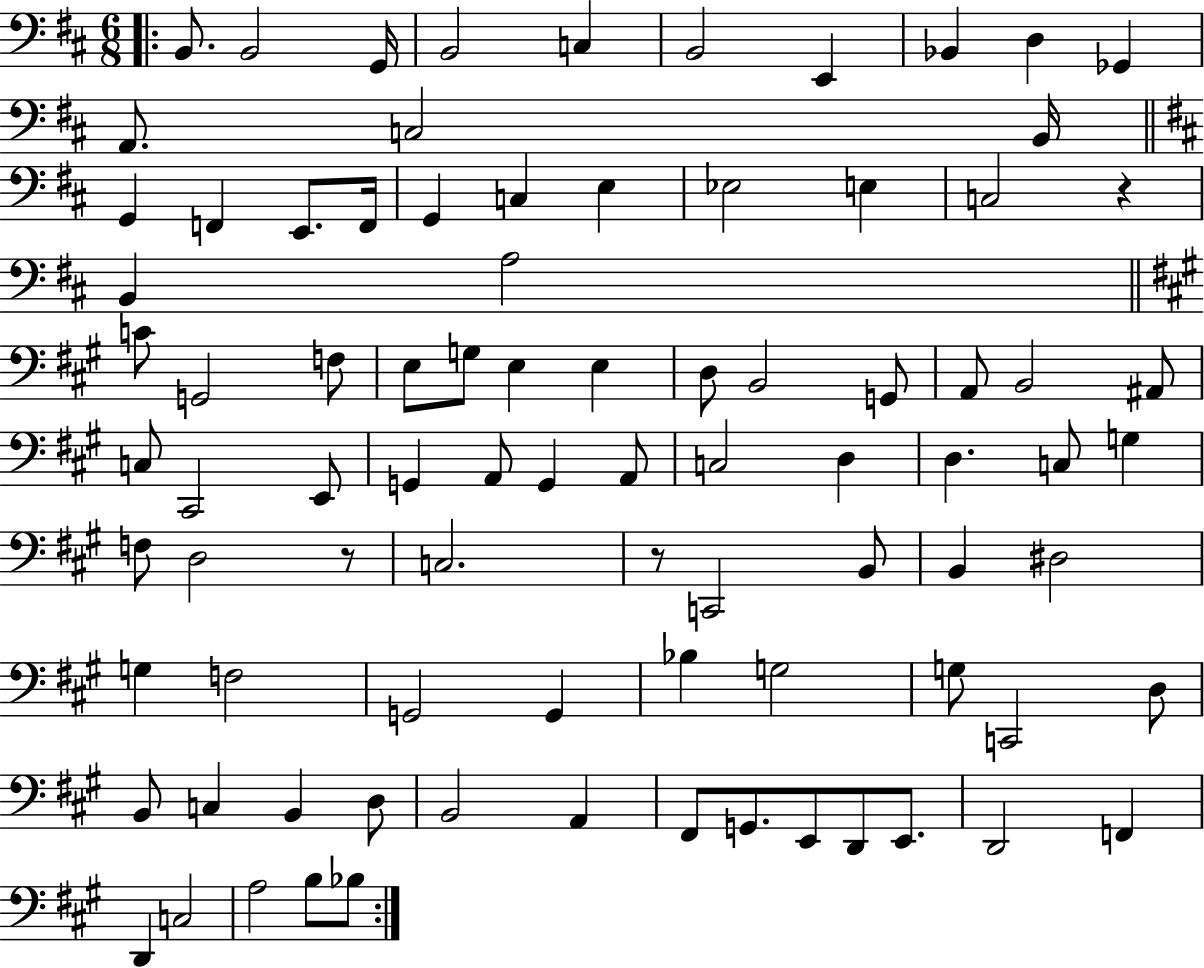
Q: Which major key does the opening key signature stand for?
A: D major